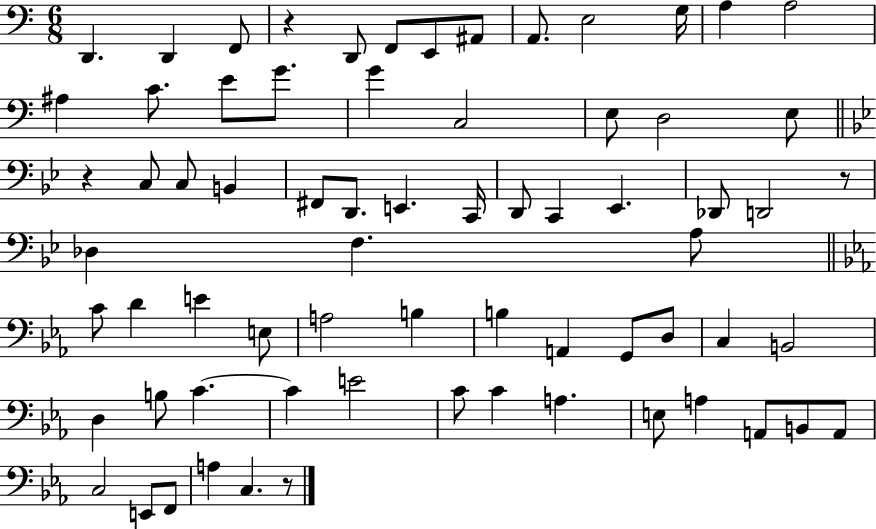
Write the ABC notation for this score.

X:1
T:
M:6/8
L:1/8
K:C clef=bass
D,,3 D,,2 F,, | z2 D,, F,, E,, ^A,, | A,,3/2 E,4 G,/2 | A,2 A,4 |
^A,2 C3/2 E G3/2 | G2 C,4 | E, D,4 E, ||
K:Bb clef=bass
z2 C, C, =B,,2 | ^F,, D,,3/2 =E,,3 C,,/2 | D,, C,,2 E,,3 | _D,, =D,,4 z |
_D,2 F,3 A, ||
K:Eb clef=bass
C D2 =E2 =E, | =A,4 =B,2 | =B,2 =A,,2 G,, D, | C,2 =B,,4 |
D,2 =B, C3- | C2 =E4 | C C2 =A,3 | =E, =A,2 =A,, =B,, =A,, |
C,4 =E,, F,, | =A,2 C,3 z |]